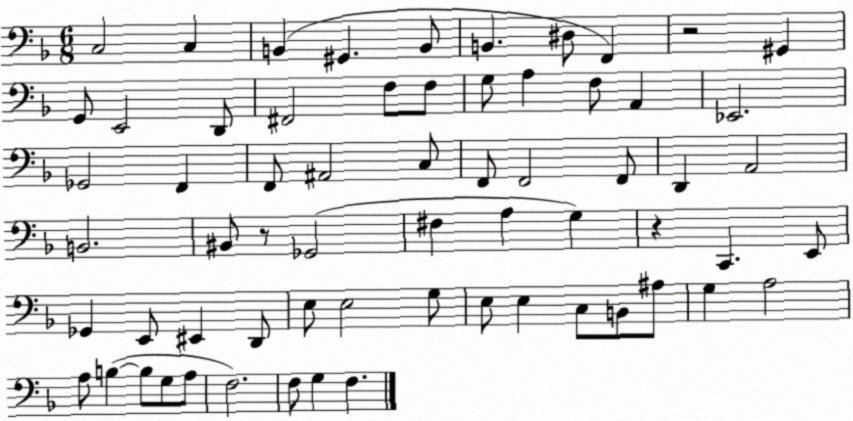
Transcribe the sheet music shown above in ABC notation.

X:1
T:
M:6/8
L:1/8
K:F clef=bass
C,4 C,2 | (=B,,2 ^G,,3 =B,, | =B,,3 ^D, F,,2) | z4 ^G,,2 |
G,, E,,4 D,, | ^F,,4 =F, =F, | G, A,2 F, A,,2 | _E,,6 |
_G,,4 F,,2 | F,, ^A,,4 C, | F,, F,,4 F,, | D,,2 A,,4 |
=B,,6 | ^B,, z (_G,,4 | ^F,2 A,2 G,2) | z2 C,,3 E,, |
_G,,2 E,, ^E,,2 D,, | E, E,4 G, | E, E,2 C, =B,, ^A, | G,2 A,4 |
A, (=B,2- =B, G, A, | F,6) | F, G,2 F,3 |]